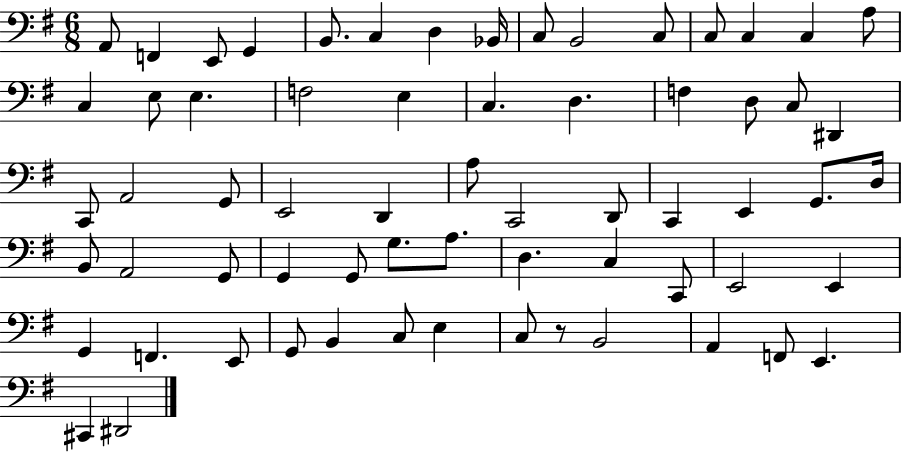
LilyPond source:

{
  \clef bass
  \numericTimeSignature
  \time 6/8
  \key g \major
  a,8 f,4 e,8 g,4 | b,8. c4 d4 bes,16 | c8 b,2 c8 | c8 c4 c4 a8 | \break c4 e8 e4. | f2 e4 | c4. d4. | f4 d8 c8 dis,4 | \break c,8 a,2 g,8 | e,2 d,4 | a8 c,2 d,8 | c,4 e,4 g,8. d16 | \break b,8 a,2 g,8 | g,4 g,8 g8. a8. | d4. c4 c,8 | e,2 e,4 | \break g,4 f,4. e,8 | g,8 b,4 c8 e4 | c8 r8 b,2 | a,4 f,8 e,4. | \break cis,4 dis,2 | \bar "|."
}